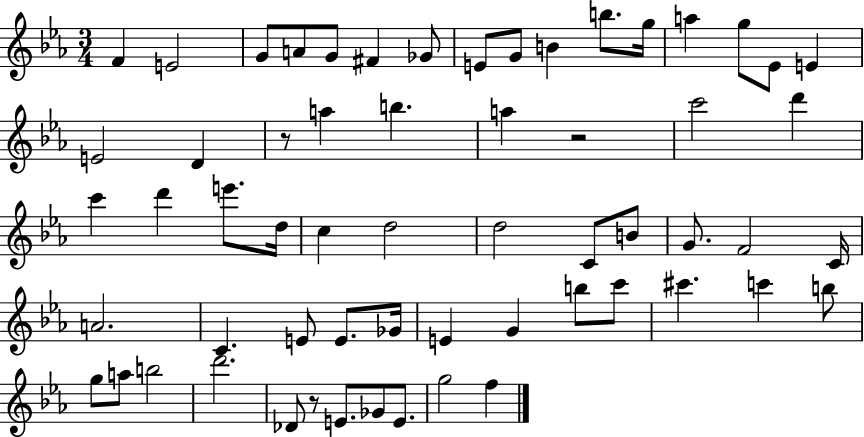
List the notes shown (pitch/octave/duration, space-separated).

F4/q E4/h G4/e A4/e G4/e F#4/q Gb4/e E4/e G4/e B4/q B5/e. G5/s A5/q G5/e Eb4/e E4/q E4/h D4/q R/e A5/q B5/q. A5/q R/h C6/h D6/q C6/q D6/q E6/e. D5/s C5/q D5/h D5/h C4/e B4/e G4/e. F4/h C4/s A4/h. C4/q. E4/e E4/e. Gb4/s E4/q G4/q B5/e C6/e C#6/q. C6/q B5/e G5/e A5/e B5/h D6/h. Db4/e R/e E4/e. Gb4/e E4/e. G5/h F5/q